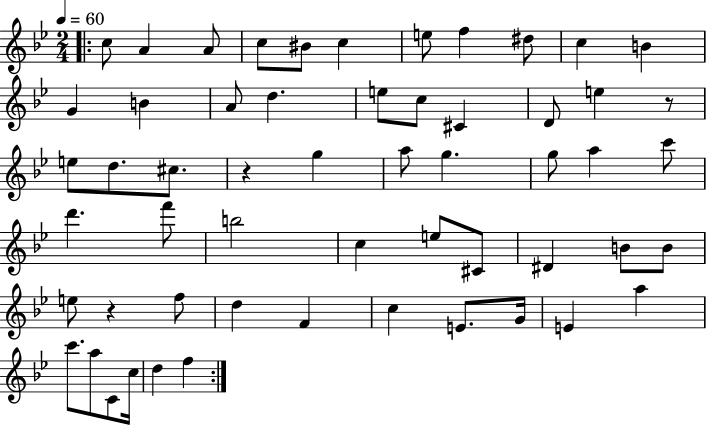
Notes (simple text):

C5/e A4/q A4/e C5/e B#4/e C5/q E5/e F5/q D#5/e C5/q B4/q G4/q B4/q A4/e D5/q. E5/e C5/e C#4/q D4/e E5/q R/e E5/e D5/e. C#5/e. R/q G5/q A5/e G5/q. G5/e A5/q C6/e D6/q. F6/e B5/h C5/q E5/e C#4/e D#4/q B4/e B4/e E5/e R/q F5/e D5/q F4/q C5/q E4/e. G4/s E4/q A5/q C6/e. A5/e C4/e C5/s D5/q F5/q